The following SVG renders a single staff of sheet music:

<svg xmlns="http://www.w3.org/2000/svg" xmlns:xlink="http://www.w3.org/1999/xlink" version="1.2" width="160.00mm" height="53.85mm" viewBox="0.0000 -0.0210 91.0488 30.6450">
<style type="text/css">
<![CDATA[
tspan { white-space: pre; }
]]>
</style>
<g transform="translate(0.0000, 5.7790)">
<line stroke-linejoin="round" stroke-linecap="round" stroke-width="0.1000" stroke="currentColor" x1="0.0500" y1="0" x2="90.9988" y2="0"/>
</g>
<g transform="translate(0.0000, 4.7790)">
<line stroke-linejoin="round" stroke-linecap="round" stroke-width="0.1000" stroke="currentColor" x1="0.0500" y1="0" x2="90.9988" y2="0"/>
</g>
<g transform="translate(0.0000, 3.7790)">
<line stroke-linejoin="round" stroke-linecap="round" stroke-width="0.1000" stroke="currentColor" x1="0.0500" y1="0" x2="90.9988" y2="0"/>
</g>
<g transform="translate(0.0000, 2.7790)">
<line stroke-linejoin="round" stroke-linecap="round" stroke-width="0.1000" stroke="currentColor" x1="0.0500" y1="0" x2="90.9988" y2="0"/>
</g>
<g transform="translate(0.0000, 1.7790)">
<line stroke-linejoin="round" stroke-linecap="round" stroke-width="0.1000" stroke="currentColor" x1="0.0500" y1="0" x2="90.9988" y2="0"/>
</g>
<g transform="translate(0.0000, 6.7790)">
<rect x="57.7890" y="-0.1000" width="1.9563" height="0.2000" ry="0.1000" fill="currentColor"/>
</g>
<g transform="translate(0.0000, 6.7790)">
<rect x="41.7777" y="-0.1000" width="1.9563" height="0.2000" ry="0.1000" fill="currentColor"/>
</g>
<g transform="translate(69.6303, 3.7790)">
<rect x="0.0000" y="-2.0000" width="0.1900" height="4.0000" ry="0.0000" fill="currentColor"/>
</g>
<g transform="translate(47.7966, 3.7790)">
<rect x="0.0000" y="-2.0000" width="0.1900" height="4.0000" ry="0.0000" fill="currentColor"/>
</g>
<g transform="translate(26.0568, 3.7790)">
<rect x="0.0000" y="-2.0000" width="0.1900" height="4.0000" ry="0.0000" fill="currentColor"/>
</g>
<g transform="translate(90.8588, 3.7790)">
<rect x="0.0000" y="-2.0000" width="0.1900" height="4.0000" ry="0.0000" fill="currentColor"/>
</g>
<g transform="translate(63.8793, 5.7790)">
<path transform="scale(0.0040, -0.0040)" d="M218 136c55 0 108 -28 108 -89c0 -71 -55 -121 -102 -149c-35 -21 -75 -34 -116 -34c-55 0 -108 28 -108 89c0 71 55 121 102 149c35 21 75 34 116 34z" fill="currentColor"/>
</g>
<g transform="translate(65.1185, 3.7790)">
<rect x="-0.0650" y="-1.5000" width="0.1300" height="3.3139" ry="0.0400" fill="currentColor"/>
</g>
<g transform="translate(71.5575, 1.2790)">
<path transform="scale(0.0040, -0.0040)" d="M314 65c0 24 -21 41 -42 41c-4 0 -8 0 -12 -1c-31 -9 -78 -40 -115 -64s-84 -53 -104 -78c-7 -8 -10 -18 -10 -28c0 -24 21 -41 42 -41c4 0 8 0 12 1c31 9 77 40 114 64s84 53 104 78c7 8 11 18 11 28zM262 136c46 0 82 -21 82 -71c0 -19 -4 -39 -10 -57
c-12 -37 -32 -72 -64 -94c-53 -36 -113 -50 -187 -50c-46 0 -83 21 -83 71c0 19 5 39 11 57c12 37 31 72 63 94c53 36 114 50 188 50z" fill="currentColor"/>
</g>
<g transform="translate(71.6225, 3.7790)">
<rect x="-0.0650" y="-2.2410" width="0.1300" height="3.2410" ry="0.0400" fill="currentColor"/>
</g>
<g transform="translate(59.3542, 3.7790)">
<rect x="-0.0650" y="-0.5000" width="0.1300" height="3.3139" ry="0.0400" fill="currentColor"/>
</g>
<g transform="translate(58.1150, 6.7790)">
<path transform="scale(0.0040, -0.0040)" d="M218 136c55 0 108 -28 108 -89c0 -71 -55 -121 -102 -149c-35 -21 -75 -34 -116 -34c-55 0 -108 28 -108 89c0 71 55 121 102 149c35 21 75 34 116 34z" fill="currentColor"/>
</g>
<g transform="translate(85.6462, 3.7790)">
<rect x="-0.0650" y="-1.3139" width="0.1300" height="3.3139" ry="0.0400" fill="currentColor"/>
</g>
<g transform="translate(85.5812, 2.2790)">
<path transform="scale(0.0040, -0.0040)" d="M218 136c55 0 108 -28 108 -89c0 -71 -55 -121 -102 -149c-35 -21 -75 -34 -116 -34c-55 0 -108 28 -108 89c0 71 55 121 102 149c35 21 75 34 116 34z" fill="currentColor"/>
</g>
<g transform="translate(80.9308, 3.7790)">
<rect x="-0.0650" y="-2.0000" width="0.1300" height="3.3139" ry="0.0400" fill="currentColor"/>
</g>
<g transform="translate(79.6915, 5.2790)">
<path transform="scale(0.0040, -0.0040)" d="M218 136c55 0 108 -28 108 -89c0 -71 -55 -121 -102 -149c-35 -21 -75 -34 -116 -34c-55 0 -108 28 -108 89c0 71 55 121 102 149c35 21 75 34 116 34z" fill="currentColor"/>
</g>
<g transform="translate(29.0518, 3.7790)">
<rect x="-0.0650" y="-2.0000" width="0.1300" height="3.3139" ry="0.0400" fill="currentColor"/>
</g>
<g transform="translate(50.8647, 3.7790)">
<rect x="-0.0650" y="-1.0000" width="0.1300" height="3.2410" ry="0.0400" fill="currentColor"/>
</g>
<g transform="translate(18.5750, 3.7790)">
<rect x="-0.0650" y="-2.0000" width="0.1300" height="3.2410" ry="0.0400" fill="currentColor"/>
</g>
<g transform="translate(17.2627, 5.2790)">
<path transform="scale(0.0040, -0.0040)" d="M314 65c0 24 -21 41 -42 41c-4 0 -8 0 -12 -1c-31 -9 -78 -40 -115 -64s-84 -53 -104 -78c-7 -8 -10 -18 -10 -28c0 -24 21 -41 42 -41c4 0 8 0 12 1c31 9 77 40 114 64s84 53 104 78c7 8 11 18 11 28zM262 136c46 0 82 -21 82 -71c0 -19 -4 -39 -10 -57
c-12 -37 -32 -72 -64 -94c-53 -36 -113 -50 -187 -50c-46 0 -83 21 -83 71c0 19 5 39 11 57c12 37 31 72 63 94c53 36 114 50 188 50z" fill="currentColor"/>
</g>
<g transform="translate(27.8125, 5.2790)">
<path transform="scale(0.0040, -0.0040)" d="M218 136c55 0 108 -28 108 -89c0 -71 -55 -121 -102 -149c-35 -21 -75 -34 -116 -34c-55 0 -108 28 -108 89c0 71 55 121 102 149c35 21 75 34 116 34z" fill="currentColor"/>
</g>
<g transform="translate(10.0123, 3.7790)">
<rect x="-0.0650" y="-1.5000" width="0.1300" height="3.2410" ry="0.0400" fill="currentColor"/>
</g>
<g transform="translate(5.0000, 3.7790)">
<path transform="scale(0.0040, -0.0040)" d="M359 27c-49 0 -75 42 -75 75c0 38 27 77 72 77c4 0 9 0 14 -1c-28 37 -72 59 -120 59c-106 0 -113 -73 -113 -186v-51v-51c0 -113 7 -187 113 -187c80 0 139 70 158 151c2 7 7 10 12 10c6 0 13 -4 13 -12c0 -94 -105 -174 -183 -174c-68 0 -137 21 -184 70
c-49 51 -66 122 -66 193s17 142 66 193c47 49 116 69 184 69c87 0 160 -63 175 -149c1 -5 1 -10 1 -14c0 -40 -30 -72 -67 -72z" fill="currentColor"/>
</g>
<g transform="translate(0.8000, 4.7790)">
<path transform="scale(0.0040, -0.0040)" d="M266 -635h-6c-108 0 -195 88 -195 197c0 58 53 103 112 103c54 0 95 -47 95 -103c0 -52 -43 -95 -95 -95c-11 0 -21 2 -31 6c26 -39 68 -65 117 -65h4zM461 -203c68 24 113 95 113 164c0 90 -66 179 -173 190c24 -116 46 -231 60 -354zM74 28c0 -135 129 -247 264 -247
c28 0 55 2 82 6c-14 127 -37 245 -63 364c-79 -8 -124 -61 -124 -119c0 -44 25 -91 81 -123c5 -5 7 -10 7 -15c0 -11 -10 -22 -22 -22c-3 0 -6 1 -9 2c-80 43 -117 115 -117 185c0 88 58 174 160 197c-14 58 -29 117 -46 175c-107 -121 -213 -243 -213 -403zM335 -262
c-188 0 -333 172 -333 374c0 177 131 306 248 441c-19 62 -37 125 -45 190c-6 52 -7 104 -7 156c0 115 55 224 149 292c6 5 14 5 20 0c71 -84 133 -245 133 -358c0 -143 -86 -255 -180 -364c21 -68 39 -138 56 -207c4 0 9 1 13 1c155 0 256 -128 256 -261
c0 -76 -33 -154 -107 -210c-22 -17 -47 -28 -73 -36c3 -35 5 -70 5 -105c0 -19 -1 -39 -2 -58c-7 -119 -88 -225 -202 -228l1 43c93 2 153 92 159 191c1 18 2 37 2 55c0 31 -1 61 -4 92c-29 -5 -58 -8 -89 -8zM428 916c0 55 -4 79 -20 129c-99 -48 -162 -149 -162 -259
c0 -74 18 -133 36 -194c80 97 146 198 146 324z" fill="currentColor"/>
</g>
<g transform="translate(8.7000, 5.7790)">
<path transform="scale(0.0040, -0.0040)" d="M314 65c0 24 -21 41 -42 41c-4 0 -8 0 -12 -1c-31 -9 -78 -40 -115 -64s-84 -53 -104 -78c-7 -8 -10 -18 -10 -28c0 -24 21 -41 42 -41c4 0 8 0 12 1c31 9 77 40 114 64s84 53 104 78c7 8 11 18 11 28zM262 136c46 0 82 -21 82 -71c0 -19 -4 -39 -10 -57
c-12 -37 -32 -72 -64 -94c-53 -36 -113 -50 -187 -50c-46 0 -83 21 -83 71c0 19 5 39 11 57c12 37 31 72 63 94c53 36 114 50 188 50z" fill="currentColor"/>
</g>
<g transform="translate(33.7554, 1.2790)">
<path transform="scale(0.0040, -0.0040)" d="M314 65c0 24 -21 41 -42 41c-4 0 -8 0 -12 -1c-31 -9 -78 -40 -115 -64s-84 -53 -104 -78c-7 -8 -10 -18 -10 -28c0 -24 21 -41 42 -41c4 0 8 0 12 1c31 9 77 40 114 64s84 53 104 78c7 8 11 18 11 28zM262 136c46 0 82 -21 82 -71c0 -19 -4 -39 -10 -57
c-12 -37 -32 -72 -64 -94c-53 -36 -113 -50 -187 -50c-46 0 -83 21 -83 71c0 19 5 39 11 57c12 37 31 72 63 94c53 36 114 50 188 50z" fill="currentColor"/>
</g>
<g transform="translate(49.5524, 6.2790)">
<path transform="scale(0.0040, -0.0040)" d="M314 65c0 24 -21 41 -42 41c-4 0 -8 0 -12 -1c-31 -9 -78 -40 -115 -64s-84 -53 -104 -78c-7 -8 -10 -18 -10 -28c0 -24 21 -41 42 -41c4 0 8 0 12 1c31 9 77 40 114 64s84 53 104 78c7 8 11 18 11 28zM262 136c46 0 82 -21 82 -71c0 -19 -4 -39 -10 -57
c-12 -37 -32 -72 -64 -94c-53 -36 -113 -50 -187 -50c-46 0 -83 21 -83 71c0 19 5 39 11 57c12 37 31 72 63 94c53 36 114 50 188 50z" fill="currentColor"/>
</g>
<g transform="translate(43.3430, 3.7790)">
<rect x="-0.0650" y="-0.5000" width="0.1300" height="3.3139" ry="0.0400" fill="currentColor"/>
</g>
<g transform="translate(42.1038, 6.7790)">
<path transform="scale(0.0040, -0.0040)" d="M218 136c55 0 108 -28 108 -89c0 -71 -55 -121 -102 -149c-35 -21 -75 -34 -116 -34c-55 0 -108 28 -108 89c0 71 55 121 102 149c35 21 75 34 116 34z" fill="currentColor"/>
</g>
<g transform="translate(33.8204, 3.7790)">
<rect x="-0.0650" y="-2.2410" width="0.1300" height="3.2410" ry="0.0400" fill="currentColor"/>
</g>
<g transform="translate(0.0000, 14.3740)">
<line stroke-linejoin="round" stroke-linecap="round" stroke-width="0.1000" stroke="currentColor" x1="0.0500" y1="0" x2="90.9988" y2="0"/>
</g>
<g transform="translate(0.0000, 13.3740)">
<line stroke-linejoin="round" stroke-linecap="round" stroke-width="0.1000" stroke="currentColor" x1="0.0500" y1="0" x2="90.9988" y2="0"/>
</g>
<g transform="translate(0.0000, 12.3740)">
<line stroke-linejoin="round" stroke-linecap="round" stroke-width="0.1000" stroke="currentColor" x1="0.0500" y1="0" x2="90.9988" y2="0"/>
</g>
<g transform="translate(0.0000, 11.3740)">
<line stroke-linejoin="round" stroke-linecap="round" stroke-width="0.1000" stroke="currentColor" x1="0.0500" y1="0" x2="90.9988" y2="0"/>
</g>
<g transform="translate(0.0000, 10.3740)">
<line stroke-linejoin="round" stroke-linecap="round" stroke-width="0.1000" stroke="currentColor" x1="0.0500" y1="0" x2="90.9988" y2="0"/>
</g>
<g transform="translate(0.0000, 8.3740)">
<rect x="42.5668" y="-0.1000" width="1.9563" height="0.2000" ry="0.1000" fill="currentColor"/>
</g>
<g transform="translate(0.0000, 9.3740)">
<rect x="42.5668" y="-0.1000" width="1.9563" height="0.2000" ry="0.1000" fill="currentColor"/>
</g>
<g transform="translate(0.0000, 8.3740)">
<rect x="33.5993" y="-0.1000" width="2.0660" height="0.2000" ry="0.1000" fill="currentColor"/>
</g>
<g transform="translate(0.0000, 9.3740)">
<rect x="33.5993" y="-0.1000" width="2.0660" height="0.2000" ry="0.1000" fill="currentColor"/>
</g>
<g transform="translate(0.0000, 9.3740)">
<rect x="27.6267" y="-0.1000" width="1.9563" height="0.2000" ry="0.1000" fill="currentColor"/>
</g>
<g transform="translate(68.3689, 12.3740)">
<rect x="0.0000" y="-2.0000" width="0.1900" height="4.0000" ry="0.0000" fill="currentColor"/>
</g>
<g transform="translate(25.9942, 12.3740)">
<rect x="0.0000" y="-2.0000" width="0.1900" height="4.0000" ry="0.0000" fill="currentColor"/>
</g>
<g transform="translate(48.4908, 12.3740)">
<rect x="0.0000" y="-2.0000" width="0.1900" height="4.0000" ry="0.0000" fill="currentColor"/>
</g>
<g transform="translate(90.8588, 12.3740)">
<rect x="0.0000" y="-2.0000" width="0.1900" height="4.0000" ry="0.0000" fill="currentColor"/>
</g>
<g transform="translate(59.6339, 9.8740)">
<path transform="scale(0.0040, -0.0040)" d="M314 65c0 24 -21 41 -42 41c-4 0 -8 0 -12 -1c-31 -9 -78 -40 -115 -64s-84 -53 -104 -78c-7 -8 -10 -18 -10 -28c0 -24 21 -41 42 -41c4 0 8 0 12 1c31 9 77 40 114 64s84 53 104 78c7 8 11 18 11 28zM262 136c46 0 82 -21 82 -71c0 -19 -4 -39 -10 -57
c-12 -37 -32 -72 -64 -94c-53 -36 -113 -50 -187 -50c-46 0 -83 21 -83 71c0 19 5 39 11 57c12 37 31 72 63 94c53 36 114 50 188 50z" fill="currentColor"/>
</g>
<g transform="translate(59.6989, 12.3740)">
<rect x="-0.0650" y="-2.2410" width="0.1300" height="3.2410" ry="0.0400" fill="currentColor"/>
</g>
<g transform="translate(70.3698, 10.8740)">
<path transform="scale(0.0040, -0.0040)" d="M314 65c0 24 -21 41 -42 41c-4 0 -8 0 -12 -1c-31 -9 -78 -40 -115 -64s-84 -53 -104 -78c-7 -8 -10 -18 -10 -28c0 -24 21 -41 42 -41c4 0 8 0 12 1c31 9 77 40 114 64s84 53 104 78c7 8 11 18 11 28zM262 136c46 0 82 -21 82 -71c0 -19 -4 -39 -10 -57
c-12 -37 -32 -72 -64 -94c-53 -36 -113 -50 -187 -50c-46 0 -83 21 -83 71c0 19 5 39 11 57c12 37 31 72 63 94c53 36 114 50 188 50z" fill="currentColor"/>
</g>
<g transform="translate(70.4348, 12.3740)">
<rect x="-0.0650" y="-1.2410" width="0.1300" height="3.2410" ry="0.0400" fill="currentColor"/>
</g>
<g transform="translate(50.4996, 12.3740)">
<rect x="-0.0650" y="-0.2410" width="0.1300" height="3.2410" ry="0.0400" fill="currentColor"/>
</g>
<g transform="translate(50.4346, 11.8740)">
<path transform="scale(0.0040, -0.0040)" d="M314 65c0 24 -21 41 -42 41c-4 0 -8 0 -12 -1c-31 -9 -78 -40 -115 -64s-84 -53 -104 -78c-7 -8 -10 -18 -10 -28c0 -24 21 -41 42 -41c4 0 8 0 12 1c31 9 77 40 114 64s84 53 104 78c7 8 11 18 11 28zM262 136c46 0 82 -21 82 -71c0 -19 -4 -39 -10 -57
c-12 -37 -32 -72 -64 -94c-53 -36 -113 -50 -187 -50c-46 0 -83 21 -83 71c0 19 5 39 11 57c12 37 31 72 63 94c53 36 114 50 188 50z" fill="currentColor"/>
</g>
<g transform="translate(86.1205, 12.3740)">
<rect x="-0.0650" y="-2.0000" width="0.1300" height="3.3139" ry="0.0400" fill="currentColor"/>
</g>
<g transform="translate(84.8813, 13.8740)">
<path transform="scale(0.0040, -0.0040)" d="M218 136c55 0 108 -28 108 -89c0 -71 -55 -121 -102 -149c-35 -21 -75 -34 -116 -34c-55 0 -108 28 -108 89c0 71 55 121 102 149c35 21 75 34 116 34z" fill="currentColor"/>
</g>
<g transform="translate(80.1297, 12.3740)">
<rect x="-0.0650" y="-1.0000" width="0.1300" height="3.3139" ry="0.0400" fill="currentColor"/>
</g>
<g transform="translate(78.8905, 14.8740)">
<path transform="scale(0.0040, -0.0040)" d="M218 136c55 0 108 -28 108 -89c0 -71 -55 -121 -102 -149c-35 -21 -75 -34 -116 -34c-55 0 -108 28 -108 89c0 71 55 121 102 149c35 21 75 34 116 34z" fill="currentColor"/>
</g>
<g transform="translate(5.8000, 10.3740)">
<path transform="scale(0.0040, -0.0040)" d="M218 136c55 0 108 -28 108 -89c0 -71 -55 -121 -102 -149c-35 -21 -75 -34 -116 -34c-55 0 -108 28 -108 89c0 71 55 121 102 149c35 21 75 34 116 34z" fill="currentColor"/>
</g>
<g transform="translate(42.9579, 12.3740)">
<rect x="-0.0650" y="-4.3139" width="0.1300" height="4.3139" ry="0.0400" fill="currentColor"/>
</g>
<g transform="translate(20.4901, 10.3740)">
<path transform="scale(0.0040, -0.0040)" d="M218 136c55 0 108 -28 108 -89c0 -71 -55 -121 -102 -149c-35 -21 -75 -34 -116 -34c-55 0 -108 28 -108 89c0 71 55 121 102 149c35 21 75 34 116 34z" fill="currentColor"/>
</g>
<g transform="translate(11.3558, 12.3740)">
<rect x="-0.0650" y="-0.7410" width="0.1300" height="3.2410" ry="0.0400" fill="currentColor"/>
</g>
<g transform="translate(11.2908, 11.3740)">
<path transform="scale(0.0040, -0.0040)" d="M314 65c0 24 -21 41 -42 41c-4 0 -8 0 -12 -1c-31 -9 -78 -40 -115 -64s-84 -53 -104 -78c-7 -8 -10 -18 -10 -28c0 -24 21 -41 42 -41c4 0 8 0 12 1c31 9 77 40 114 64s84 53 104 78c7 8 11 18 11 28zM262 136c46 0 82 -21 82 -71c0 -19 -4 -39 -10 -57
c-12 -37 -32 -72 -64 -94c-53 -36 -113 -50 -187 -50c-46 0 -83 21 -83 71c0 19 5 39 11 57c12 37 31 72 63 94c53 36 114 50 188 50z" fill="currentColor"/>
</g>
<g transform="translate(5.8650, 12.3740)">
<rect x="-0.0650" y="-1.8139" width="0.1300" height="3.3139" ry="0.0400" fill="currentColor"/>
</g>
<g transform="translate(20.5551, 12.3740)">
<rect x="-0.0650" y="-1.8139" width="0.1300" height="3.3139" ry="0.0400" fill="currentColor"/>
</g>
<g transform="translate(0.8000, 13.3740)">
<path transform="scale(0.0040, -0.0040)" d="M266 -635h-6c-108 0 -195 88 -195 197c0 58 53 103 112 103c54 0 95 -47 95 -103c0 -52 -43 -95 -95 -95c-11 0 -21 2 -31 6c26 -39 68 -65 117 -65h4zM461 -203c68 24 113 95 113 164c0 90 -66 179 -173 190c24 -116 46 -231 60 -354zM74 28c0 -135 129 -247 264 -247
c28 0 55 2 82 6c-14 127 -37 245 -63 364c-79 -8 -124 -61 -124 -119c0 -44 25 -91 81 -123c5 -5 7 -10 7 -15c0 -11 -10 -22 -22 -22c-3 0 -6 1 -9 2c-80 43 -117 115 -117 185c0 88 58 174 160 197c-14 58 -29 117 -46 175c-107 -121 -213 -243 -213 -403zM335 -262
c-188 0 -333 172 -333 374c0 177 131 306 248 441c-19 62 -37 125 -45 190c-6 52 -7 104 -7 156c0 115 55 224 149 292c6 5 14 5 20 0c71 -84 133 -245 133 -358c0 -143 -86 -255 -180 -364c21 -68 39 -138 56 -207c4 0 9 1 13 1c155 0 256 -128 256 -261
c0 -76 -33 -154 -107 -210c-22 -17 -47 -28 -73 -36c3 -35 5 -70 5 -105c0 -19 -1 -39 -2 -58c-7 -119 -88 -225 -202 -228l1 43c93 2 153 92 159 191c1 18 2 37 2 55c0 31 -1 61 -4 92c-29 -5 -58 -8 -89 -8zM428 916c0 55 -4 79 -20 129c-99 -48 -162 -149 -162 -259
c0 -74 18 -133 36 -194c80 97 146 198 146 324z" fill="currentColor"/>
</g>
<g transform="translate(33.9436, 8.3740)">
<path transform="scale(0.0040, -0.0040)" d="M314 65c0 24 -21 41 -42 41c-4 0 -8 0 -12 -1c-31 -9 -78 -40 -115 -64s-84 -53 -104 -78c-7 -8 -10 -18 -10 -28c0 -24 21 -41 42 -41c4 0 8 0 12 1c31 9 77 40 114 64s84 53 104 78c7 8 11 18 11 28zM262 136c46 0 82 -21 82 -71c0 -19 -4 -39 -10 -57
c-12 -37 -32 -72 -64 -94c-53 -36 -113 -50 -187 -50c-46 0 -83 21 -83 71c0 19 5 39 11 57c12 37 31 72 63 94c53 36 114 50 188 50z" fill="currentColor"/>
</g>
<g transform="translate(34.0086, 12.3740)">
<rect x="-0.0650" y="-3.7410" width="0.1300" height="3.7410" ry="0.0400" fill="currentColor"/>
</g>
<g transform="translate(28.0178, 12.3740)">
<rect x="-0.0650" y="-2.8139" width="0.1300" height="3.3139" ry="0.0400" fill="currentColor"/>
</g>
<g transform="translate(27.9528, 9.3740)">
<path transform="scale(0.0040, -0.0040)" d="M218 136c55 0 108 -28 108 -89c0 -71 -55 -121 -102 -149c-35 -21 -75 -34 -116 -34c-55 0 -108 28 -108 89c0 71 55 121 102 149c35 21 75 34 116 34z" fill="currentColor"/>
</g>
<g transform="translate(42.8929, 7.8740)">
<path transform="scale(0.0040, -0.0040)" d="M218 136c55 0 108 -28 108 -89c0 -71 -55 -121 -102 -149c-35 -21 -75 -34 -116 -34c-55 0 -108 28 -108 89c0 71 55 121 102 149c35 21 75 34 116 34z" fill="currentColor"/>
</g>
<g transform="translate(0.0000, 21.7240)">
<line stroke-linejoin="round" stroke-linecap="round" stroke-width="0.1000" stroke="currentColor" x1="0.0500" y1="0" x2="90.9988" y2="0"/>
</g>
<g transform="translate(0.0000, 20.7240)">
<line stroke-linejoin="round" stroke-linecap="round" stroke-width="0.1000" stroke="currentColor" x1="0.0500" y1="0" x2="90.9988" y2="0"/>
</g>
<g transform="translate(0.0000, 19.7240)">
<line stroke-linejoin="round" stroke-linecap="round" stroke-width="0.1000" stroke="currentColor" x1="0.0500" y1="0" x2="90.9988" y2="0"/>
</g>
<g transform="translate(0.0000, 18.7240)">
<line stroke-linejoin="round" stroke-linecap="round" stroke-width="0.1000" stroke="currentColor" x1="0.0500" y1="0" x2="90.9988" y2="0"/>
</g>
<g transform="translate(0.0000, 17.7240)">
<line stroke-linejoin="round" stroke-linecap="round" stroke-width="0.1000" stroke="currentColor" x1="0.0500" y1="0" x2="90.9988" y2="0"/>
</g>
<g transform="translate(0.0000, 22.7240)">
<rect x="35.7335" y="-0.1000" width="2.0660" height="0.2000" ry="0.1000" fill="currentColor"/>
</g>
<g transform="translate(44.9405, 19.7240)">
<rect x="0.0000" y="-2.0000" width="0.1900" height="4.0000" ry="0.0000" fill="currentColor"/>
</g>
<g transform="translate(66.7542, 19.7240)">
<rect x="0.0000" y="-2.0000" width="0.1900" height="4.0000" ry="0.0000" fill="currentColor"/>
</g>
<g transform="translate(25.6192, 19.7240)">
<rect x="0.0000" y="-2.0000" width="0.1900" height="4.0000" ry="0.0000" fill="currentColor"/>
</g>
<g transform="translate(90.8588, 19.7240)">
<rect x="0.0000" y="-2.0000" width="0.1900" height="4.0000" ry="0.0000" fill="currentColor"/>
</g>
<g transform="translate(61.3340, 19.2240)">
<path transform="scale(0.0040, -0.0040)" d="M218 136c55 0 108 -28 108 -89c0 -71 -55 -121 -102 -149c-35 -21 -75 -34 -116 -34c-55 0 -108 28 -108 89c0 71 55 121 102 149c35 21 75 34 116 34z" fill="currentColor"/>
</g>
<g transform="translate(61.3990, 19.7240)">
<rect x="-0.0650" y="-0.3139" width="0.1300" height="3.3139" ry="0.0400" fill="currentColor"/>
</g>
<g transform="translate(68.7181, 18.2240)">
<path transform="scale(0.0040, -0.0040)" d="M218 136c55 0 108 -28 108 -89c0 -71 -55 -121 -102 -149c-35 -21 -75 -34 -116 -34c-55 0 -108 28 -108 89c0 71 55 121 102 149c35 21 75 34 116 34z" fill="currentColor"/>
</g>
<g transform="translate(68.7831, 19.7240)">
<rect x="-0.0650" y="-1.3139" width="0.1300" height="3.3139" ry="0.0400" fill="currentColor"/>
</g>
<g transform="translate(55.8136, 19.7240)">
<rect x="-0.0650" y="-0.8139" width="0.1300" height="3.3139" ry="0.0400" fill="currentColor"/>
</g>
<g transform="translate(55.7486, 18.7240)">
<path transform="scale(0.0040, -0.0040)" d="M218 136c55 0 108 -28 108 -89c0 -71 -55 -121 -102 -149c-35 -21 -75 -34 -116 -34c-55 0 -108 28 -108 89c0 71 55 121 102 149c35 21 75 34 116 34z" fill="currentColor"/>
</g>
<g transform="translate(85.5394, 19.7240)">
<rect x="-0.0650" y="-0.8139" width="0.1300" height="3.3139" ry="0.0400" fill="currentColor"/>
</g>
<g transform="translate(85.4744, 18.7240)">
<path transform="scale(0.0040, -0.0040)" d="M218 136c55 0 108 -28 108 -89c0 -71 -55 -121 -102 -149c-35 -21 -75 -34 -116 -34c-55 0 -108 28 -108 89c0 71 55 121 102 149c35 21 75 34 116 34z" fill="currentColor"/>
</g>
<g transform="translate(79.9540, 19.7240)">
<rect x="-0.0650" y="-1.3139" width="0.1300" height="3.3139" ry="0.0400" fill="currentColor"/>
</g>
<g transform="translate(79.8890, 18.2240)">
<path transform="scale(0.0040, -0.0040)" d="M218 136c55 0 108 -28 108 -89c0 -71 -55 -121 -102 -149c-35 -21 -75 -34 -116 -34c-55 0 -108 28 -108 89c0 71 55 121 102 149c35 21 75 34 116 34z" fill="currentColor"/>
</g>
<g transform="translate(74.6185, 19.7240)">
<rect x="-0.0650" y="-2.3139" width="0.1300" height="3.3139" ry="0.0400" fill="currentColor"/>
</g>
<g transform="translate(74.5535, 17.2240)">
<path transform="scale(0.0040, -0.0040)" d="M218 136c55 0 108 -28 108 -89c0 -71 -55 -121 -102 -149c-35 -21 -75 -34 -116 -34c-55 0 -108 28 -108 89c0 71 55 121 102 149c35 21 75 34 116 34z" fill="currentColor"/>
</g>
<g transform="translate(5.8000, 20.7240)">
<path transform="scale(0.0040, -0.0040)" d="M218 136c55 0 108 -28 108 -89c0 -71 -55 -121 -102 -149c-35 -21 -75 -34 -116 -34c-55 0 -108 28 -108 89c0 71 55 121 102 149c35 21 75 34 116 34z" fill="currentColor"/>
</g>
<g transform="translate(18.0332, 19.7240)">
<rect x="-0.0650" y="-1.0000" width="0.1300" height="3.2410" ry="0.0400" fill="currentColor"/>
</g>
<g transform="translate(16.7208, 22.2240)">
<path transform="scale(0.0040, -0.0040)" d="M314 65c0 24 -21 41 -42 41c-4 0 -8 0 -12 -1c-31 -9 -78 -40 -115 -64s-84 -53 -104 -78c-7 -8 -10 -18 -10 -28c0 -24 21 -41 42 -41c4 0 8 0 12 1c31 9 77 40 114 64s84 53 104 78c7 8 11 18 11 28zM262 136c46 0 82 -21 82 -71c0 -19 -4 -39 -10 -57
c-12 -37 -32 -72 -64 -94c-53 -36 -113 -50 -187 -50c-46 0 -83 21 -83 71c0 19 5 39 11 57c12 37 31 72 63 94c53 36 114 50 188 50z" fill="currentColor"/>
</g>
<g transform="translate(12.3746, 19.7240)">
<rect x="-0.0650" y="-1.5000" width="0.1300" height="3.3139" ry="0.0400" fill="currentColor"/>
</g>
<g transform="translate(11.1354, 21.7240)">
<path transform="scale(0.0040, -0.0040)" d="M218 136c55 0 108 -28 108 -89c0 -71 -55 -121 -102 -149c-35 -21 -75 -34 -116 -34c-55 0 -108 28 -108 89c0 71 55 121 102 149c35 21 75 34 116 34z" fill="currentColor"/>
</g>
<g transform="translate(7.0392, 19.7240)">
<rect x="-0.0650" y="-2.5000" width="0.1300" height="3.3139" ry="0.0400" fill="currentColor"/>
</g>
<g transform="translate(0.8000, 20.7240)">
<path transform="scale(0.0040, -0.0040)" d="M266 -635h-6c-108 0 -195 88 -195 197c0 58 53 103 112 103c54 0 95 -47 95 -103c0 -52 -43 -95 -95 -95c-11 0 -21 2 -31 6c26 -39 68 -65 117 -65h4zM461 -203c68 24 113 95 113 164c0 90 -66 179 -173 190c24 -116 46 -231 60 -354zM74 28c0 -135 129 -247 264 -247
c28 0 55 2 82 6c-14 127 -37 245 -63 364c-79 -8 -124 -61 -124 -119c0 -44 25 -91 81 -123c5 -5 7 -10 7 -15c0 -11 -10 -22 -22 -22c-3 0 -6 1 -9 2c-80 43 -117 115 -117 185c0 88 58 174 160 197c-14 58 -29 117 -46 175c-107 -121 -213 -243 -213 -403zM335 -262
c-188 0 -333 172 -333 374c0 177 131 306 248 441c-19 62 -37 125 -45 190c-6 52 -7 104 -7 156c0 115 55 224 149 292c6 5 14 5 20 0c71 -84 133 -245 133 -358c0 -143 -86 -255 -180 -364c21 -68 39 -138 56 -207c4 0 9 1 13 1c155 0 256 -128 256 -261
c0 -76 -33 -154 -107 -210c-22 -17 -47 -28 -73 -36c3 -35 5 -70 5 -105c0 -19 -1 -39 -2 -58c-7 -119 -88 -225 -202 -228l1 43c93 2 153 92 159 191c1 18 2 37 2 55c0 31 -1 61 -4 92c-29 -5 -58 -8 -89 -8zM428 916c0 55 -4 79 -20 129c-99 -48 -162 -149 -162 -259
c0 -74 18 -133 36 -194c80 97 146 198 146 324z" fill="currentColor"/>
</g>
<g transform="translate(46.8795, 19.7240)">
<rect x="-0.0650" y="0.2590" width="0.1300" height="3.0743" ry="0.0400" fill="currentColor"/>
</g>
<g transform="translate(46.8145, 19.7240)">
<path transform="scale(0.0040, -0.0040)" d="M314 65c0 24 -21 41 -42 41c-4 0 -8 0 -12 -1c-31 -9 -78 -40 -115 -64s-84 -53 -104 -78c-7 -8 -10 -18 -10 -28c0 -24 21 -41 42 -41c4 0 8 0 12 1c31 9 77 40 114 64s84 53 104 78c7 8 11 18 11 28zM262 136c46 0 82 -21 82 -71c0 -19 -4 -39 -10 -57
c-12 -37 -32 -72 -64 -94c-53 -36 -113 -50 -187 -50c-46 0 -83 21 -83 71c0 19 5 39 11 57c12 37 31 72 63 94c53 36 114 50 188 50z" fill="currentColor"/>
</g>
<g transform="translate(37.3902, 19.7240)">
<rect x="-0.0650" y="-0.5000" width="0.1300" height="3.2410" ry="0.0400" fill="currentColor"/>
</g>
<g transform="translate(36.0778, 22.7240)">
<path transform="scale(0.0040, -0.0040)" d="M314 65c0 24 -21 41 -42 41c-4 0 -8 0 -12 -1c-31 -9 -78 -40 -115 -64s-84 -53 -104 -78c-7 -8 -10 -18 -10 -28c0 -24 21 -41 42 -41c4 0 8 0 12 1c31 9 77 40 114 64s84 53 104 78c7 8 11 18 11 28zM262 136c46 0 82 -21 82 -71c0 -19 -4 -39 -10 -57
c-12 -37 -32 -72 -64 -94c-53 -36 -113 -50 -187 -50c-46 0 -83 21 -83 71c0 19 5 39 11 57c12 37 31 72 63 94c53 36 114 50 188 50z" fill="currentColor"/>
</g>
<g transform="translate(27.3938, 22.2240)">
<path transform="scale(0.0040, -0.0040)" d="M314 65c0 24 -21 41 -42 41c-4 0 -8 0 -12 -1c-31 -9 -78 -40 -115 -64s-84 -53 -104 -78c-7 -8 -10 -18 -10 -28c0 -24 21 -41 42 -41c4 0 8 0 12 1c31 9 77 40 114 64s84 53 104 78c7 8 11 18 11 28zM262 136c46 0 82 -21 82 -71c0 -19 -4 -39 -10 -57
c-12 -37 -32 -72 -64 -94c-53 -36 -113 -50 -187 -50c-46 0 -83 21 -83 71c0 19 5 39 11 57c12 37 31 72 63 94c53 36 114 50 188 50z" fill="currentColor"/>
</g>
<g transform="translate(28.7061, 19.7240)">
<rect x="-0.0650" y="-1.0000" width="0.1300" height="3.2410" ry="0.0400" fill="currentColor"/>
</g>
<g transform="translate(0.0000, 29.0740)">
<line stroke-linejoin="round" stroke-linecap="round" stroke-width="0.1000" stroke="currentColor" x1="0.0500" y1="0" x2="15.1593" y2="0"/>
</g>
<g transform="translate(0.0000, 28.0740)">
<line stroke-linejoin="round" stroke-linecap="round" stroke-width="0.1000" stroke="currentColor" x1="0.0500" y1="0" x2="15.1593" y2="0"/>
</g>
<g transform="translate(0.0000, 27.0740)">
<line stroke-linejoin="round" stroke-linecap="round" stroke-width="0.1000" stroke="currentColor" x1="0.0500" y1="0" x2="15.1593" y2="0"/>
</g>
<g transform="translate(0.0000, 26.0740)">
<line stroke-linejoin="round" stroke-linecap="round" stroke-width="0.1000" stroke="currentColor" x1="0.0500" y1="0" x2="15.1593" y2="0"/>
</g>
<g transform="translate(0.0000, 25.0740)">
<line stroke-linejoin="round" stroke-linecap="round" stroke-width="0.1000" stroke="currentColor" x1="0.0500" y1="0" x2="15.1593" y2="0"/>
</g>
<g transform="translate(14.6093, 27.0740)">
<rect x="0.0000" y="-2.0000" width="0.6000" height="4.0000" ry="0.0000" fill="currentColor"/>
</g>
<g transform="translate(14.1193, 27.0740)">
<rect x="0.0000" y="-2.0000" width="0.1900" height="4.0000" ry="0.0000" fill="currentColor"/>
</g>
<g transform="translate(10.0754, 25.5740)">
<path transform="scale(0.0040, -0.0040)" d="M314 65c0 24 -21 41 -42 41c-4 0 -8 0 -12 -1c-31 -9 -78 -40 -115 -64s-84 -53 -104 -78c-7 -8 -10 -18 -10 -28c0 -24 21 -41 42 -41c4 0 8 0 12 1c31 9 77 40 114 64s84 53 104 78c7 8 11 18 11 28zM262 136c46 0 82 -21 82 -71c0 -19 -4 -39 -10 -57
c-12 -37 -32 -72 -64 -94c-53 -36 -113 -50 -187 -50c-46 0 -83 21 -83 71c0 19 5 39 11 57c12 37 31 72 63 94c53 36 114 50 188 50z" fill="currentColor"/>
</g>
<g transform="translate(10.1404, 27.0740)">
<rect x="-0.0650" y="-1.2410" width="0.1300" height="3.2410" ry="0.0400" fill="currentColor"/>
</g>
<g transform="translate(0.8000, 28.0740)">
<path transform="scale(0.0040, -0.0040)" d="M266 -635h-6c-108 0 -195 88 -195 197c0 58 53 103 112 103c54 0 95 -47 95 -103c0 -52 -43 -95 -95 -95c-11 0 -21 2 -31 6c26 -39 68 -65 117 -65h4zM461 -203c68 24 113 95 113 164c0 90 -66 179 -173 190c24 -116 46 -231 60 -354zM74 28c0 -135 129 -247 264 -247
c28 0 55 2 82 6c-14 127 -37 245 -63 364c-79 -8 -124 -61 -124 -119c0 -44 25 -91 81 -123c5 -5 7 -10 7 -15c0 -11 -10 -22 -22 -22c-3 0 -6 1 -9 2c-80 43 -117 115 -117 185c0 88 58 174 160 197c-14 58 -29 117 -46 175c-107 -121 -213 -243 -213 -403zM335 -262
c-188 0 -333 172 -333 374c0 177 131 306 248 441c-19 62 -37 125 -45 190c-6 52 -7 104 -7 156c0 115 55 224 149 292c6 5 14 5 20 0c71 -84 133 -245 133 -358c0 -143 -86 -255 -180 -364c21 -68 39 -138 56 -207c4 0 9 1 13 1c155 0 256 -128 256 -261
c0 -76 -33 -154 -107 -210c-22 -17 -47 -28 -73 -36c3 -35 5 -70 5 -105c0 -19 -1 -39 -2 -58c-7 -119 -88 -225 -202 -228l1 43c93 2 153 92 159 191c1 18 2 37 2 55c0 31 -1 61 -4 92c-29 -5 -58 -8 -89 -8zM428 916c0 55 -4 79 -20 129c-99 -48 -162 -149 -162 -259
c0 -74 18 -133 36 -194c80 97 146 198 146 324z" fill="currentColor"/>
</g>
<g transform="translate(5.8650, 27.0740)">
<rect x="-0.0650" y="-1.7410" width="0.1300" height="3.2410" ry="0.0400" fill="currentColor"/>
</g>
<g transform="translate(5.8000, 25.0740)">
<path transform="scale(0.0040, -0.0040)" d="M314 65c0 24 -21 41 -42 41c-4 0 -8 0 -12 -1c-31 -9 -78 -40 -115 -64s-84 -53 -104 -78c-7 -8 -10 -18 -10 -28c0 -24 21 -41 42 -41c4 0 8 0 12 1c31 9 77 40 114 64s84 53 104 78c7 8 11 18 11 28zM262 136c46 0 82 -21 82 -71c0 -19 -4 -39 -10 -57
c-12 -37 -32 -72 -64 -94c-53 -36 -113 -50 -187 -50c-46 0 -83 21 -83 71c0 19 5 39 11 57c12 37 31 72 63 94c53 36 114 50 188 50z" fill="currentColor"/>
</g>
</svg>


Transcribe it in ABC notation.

X:1
T:
M:C
L:1/8
K:C
E4 F4 | F2 g4 C2 | D4 C2 E2 | g4 F2 e2 |
f2 d4 f2 | a2 c'4 d'2 | c4 g4 | e4 D2 F2 |
G2 E2 D4 | D4 C4 | B4 d2 c2 | e2 g2 e2 d2 |
f4 e4 |]